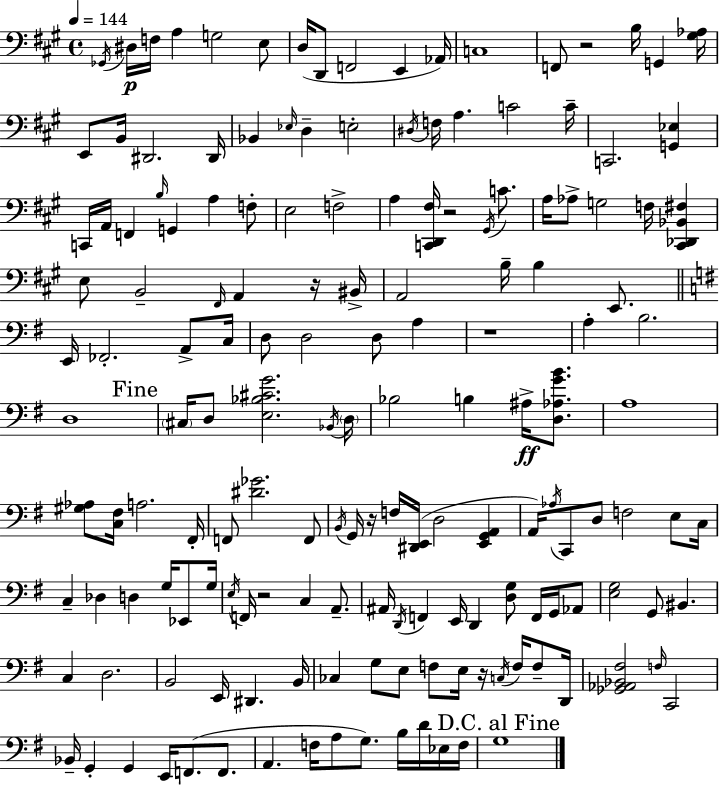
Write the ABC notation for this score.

X:1
T:
M:C
L:1/8
Q:1/4=144
K:A clef=bass
{/_G,,/2} !p!^D,/2 =F,/2 A,2 =G,4 E, | (D,/2 D,, =F,,4 E,,2 _A,,/2) | =C,8 | =F,, z4 B,/2 =G,,2 [^G,_A,]/2 |
E,, B,,/2 ^D,,6 ^D,,/2 | _B,,2 {_E,/2} !tenuto!D,2 .=E,4 | {/^D,/2} =F,/2 A,3 =C4 !tenuto!=C/2 | =C,,6 [=G,,_E,]2 |
=C,,/2 A,,/2 =F,,2 {B,/2} =G,,2 A,2 .=F, | E,4 !accent!=F,4 | A,2 [=C,,D,,F,]/2 z4 {/G,,/2} =C3/2 | A,/2 !accent!_A, =G,4 =F,/2 [C,,_D,,_B,,^F,]2 |
E, !tenuto!B,,4 {F,,/2} A,,2 z/2 !accent!^B,,/2 | A,,4 !tenuto!B,/2 B,2 E,,3/2 ||
K:G clef=bass
E,,/2 ._F,,6 !accent!A,, C,/2 | D, D,4 D, A,2 | z8 | .A,2 B,6 |
D,8 "^Fine"| ^C,/2 D, [E,_B,^CG]6 {/_B,,/2} D,/2 | _B,4 =B,2 !ff!!accent!^A,/2 [D,_A,G=B]3/2 | A,8 |
[^G,_A,] [C,F,]/2 =A,6 .F,,/2 | =F,, [^D_G]6 =F,, | {/B,,/2} G,,/2 z/2 =F,/2 ([^D,,E,,]/2 =D,4 [E,,G,,A,,]2 | A,,/2) {/_A,/2} C,, D, =F,4 E, C,/2 |
!tenuto!C,2 _D,2 =D,2 G,/2 _E,, G,/2 | {/E,/2} =F,,/2 z4 C,2 !tenuto!A,,3/2 | ^A,,/2 {/D,,/2} =F,,2 E,,/2 D,,2 [D,G,] =F,,/2 G,,/2 _A,, | [E,G,]4 G,, ^B,,3 |
C,2 D,6 | B,,4 E,,/2 ^D,,3 B,,/2 | _C,2 G, E, =F, E,/2 z/2 {/=C,/2} =F,/2 !tenuto!=F, D,,/2 | [_G,,_A,,_B,,F,]4 {=F,/2} C,,4 |
!tenuto!_B,,/2 .G,,2 G,,2 E,,/2 (=F,,3/2 =F,,3/2 | A,,3 =F,/2 A, G,3/2) B,/2 D/2 _E,/2 =F,/2 | G,8 "^D.C. al Fine"|]